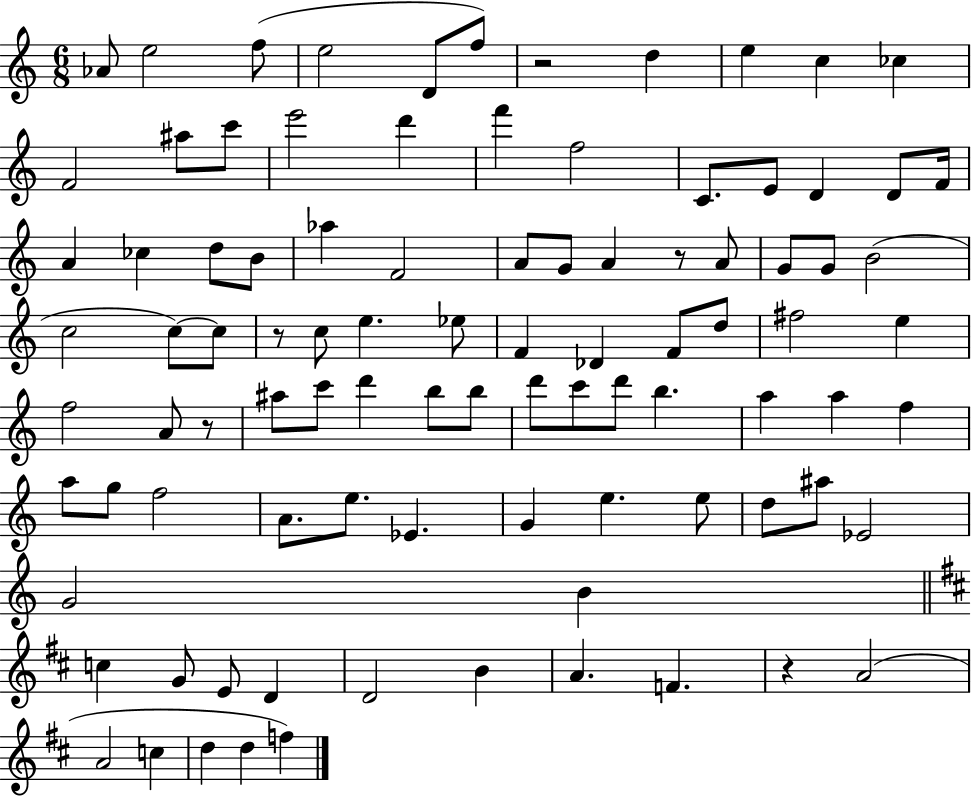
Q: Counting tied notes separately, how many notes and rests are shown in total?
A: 94